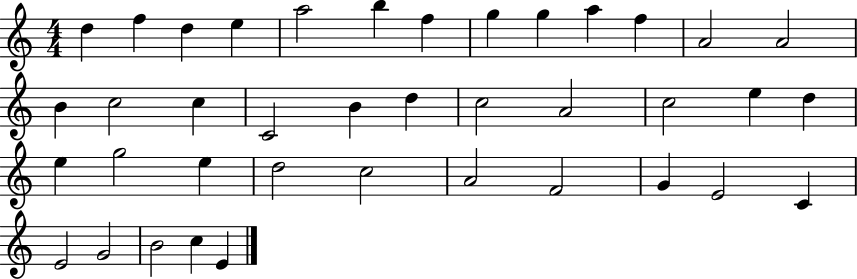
{
  \clef treble
  \numericTimeSignature
  \time 4/4
  \key c \major
  d''4 f''4 d''4 e''4 | a''2 b''4 f''4 | g''4 g''4 a''4 f''4 | a'2 a'2 | \break b'4 c''2 c''4 | c'2 b'4 d''4 | c''2 a'2 | c''2 e''4 d''4 | \break e''4 g''2 e''4 | d''2 c''2 | a'2 f'2 | g'4 e'2 c'4 | \break e'2 g'2 | b'2 c''4 e'4 | \bar "|."
}